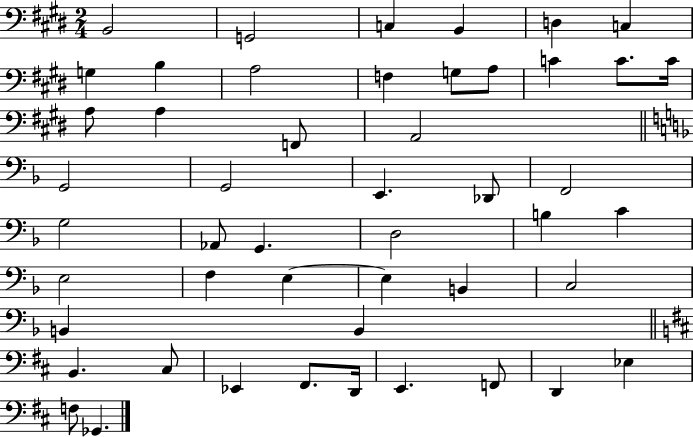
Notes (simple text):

B2/h G2/h C3/q B2/q D3/q C3/q G3/q B3/q A3/h F3/q G3/e A3/e C4/q C4/e. C4/s A3/e A3/q F2/e A2/h G2/h G2/h E2/q. Db2/e F2/h G3/h Ab2/e G2/q. D3/h B3/q C4/q E3/h F3/q E3/q E3/q B2/q C3/h B2/q B2/q B2/q. C#3/e Eb2/q F#2/e. D2/s E2/q. F2/e D2/q Eb3/q F3/e Gb2/q.